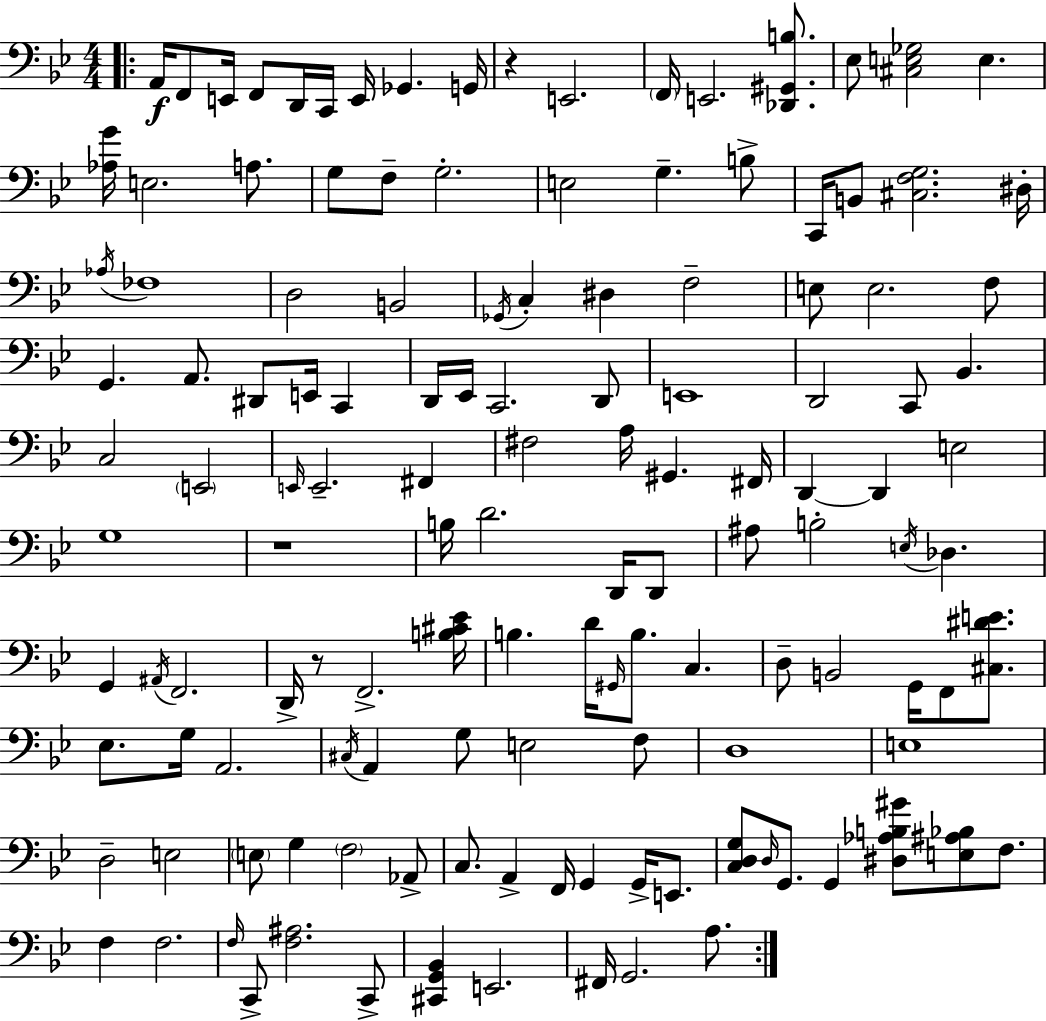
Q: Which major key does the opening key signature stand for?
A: Bb major